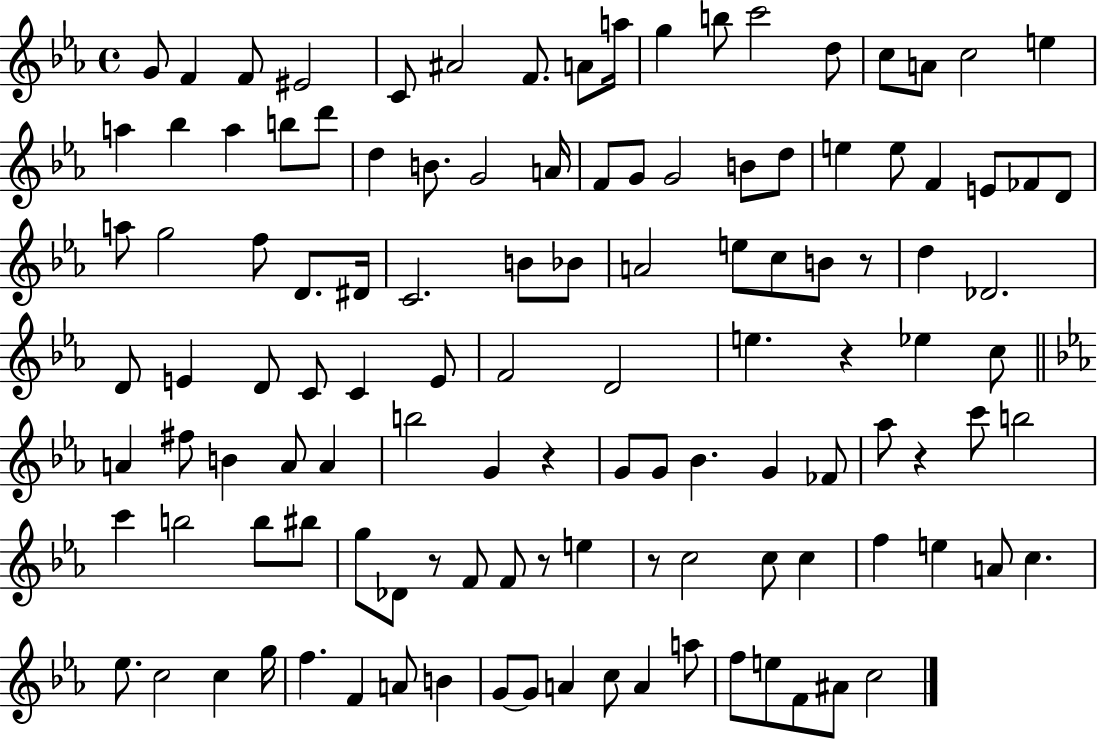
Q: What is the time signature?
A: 4/4